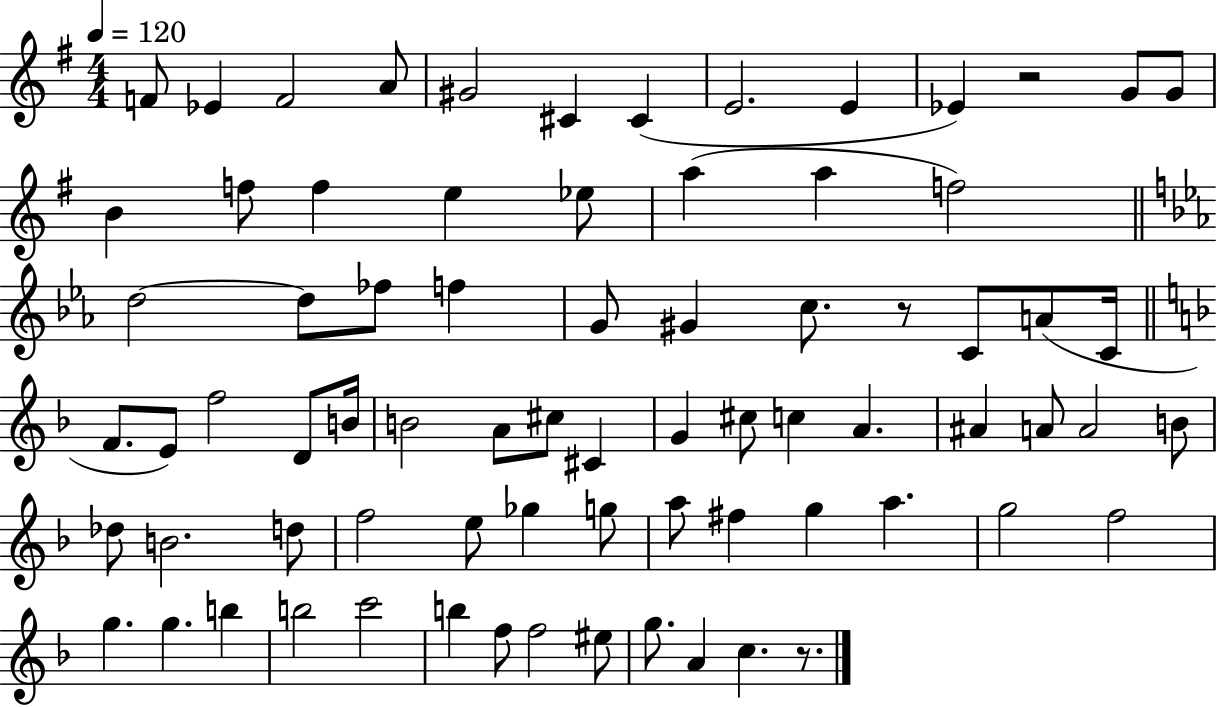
F4/e Eb4/q F4/h A4/e G#4/h C#4/q C#4/q E4/h. E4/q Eb4/q R/h G4/e G4/e B4/q F5/e F5/q E5/q Eb5/e A5/q A5/q F5/h D5/h D5/e Fb5/e F5/q G4/e G#4/q C5/e. R/e C4/e A4/e C4/s F4/e. E4/e F5/h D4/e B4/s B4/h A4/e C#5/e C#4/q G4/q C#5/e C5/q A4/q. A#4/q A4/e A4/h B4/e Db5/e B4/h. D5/e F5/h E5/e Gb5/q G5/e A5/e F#5/q G5/q A5/q. G5/h F5/h G5/q. G5/q. B5/q B5/h C6/h B5/q F5/e F5/h E#5/e G5/e. A4/q C5/q. R/e.